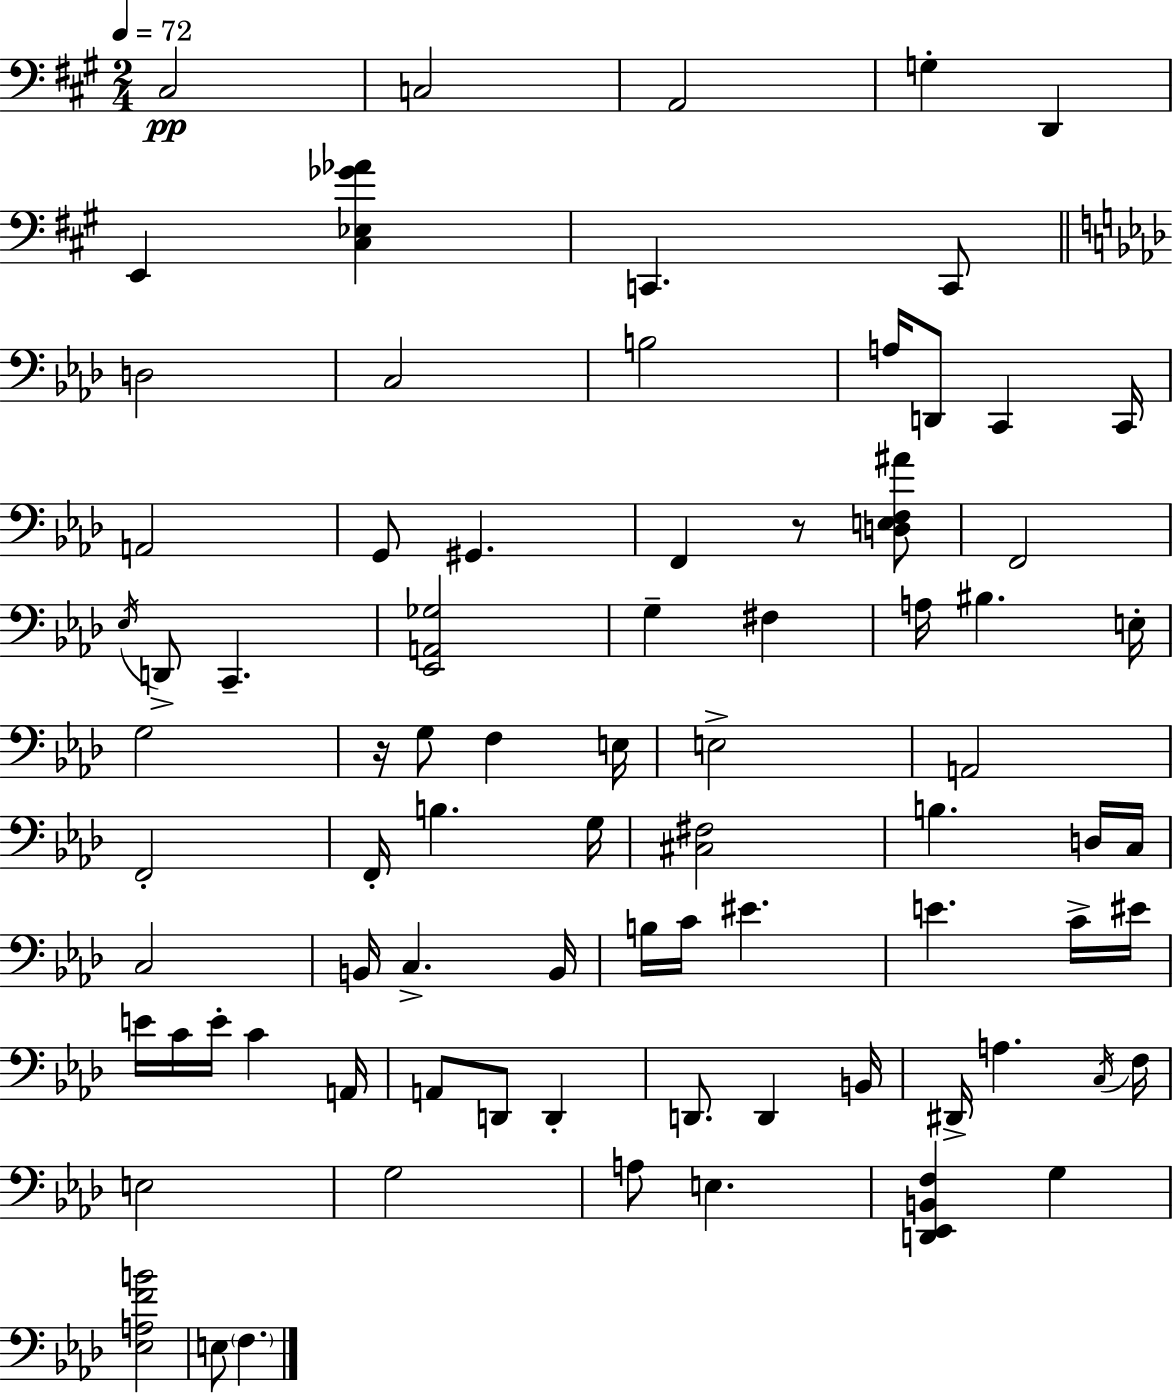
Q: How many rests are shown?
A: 2